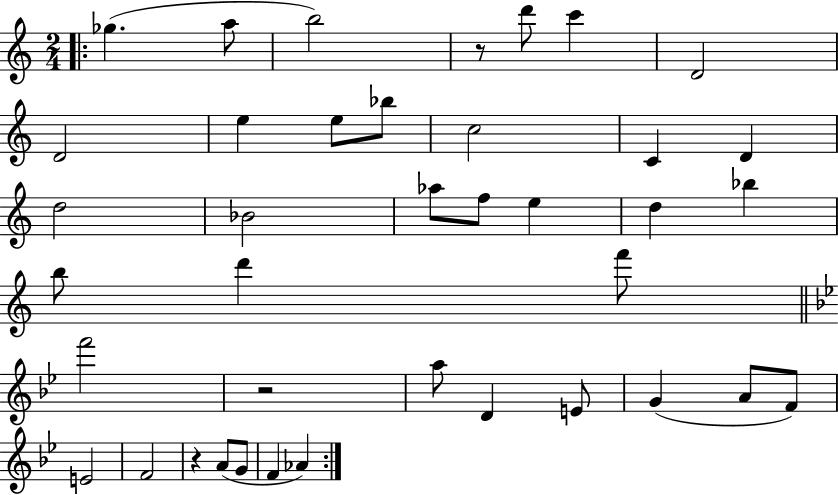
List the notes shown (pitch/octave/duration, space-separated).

Gb5/q. A5/e B5/h R/e D6/e C6/q D4/h D4/h E5/q E5/e Bb5/e C5/h C4/q D4/q D5/h Bb4/h Ab5/e F5/e E5/q D5/q Bb5/q B5/e D6/q F6/e F6/h R/h A5/e D4/q E4/e G4/q A4/e F4/e E4/h F4/h R/q A4/e G4/e F4/q Ab4/q